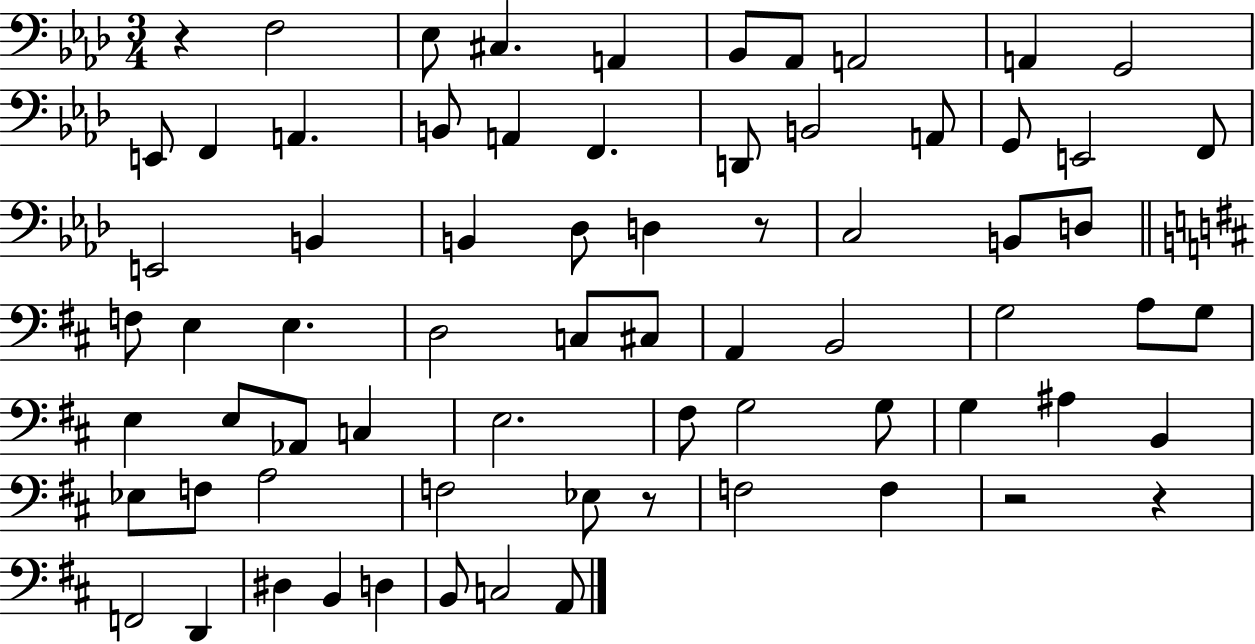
{
  \clef bass
  \numericTimeSignature
  \time 3/4
  \key aes \major
  r4 f2 | ees8 cis4. a,4 | bes,8 aes,8 a,2 | a,4 g,2 | \break e,8 f,4 a,4. | b,8 a,4 f,4. | d,8 b,2 a,8 | g,8 e,2 f,8 | \break e,2 b,4 | b,4 des8 d4 r8 | c2 b,8 d8 | \bar "||" \break \key d \major f8 e4 e4. | d2 c8 cis8 | a,4 b,2 | g2 a8 g8 | \break e4 e8 aes,8 c4 | e2. | fis8 g2 g8 | g4 ais4 b,4 | \break ees8 f8 a2 | f2 ees8 r8 | f2 f4 | r2 r4 | \break f,2 d,4 | dis4 b,4 d4 | b,8 c2 a,8 | \bar "|."
}